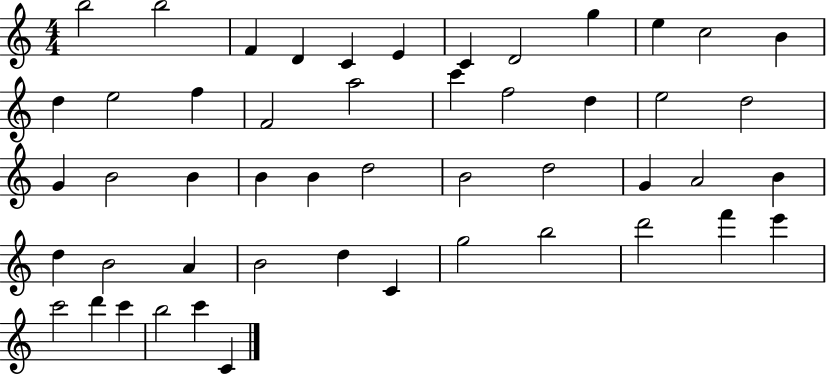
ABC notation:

X:1
T:
M:4/4
L:1/8
K:C
b4 b4 | F2 D2 C2 E2 | C2 D4 g2 | e2 c4 B2 |
d2 e4 f2 | F4 a4 | c'2 f4 d2 | e4 d4 |
G2 B4 B2 | B2 B2 d4 | B4 d4 | G2 A4 B2 |
d2 B4 A2 | B4 d2 C2 | g4 b4 | d'4 f'2 e'2 |
c'4 d'2 c'2 | b4 c'2 C2 |]